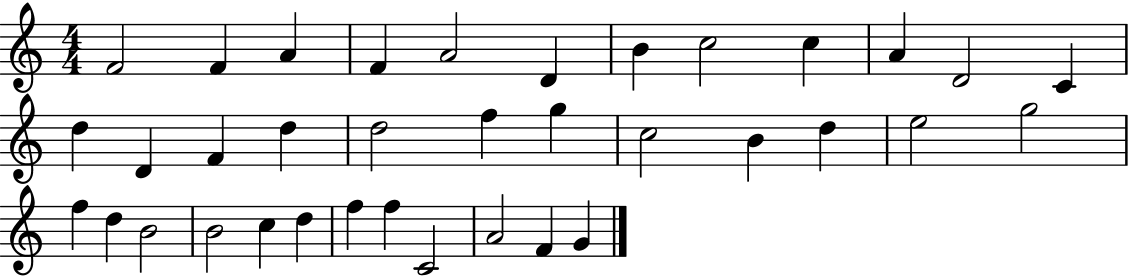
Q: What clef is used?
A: treble